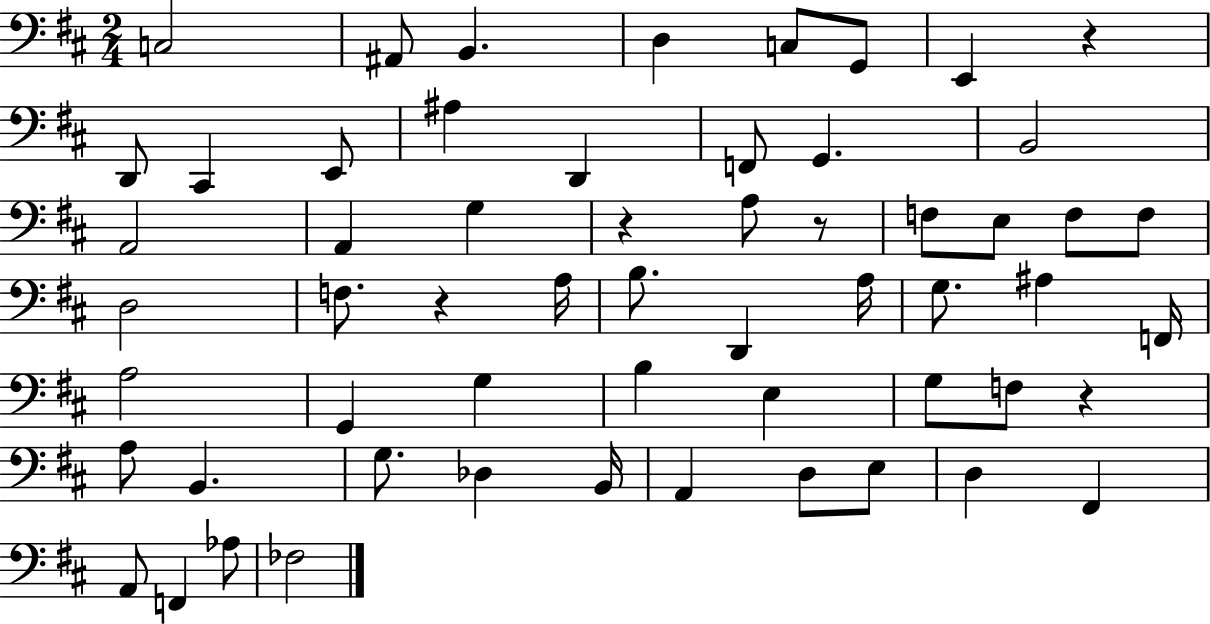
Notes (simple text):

C3/h A#2/e B2/q. D3/q C3/e G2/e E2/q R/q D2/e C#2/q E2/e A#3/q D2/q F2/e G2/q. B2/h A2/h A2/q G3/q R/q A3/e R/e F3/e E3/e F3/e F3/e D3/h F3/e. R/q A3/s B3/e. D2/q A3/s G3/e. A#3/q F2/s A3/h G2/q G3/q B3/q E3/q G3/e F3/e R/q A3/e B2/q. G3/e. Db3/q B2/s A2/q D3/e E3/e D3/q F#2/q A2/e F2/q Ab3/e Fb3/h